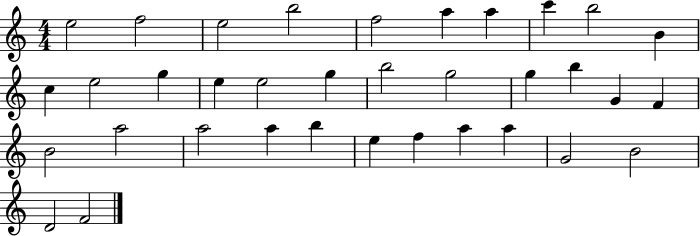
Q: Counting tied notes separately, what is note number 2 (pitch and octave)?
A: F5